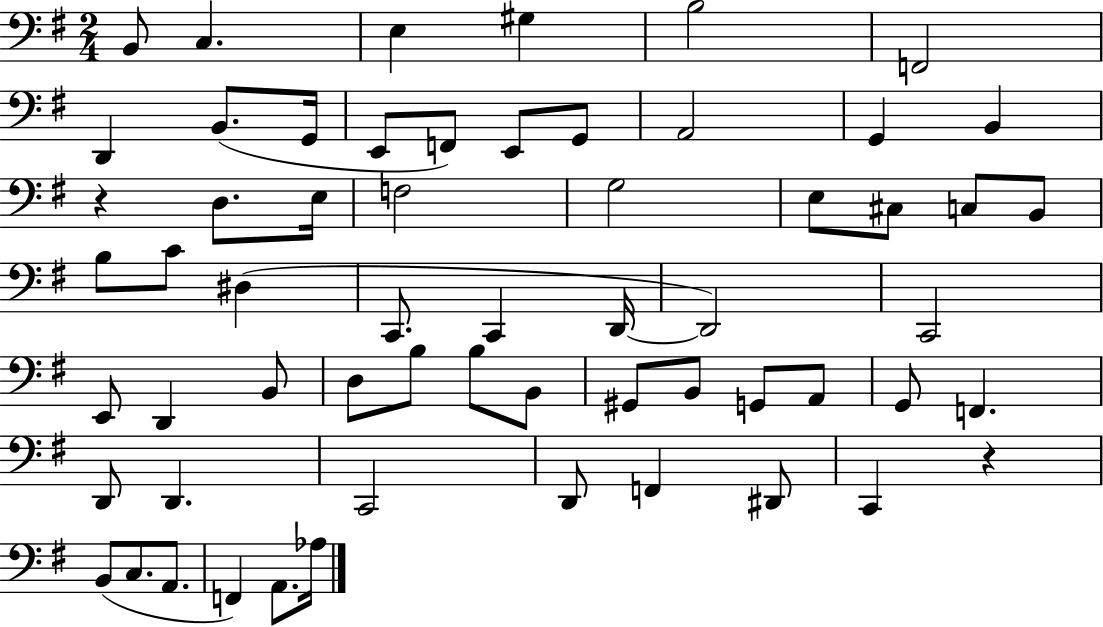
{
  \clef bass
  \numericTimeSignature
  \time 2/4
  \key g \major
  b,8 c4. | e4 gis4 | b2 | f,2 | \break d,4 b,8.( g,16 | e,8 f,8) e,8 g,8 | a,2 | g,4 b,4 | \break r4 d8. e16 | f2 | g2 | e8 cis8 c8 b,8 | \break b8 c'8 dis4( | c,8. c,4 d,16~ | d,2) | c,2 | \break e,8 d,4 b,8 | d8 b8 b8 b,8 | gis,8 b,8 g,8 a,8 | g,8 f,4. | \break d,8 d,4. | c,2 | d,8 f,4 dis,8 | c,4 r4 | \break b,8( c8. a,8. | f,4) a,8. aes16 | \bar "|."
}